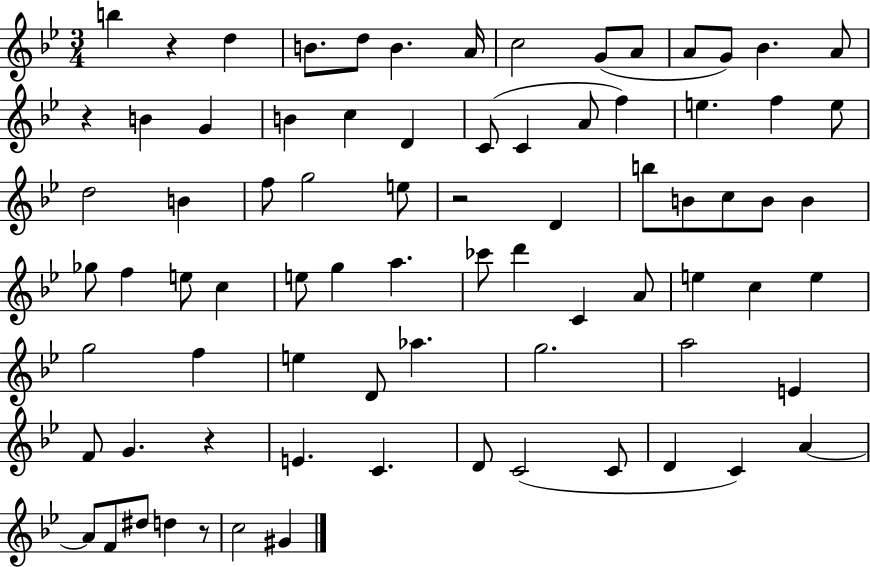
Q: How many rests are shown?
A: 5